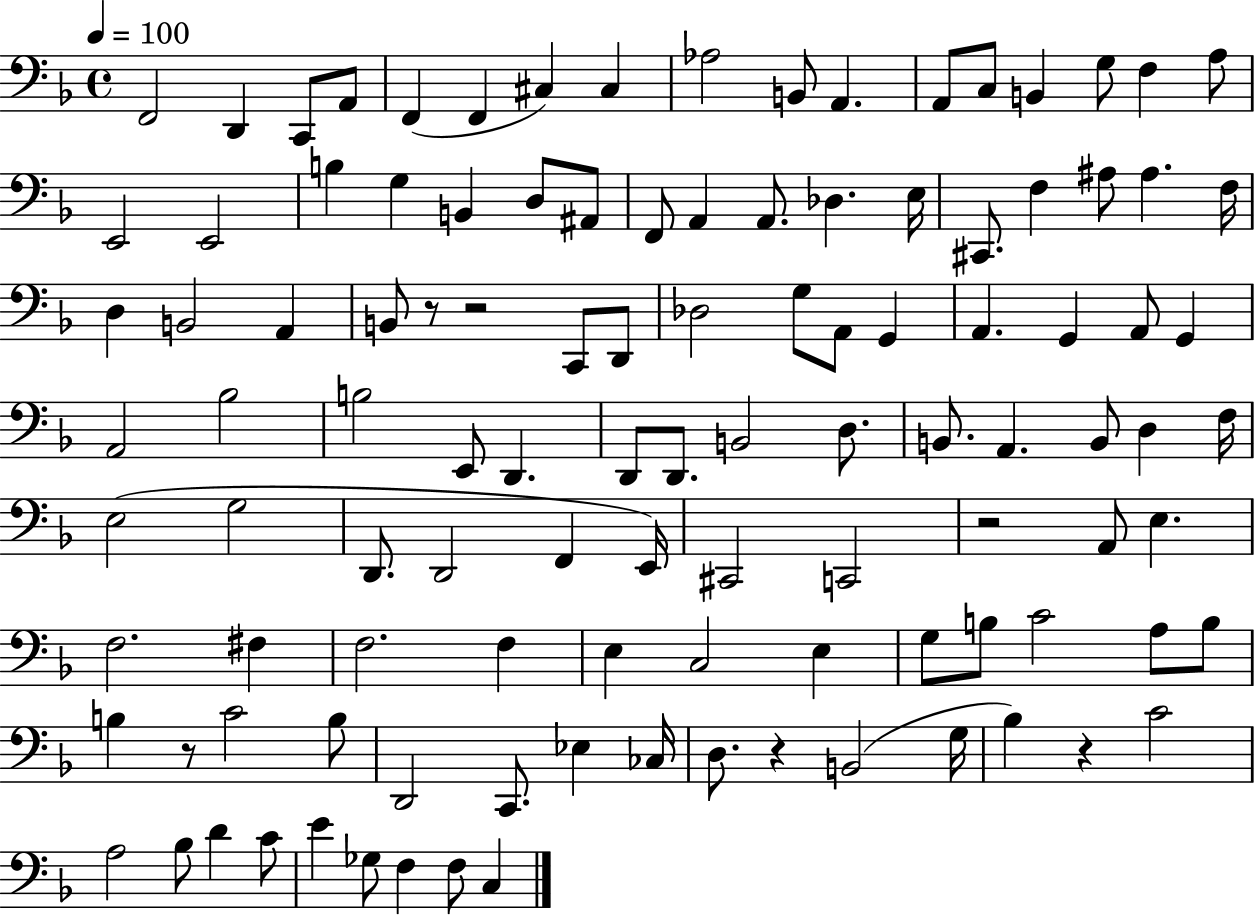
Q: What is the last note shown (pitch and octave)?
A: C3